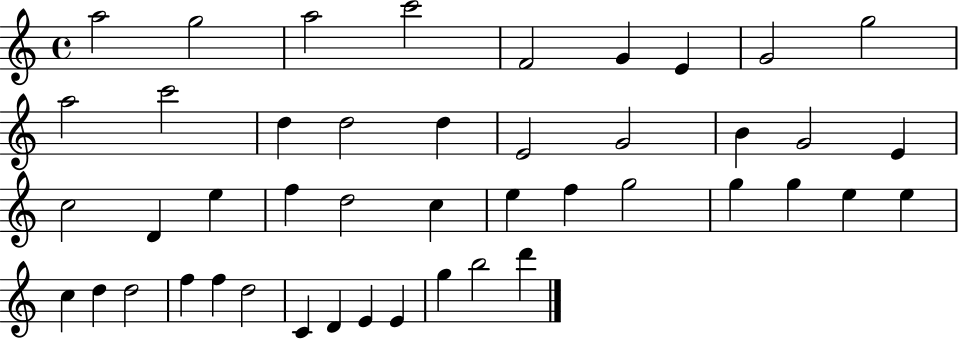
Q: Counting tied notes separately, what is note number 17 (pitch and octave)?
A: B4